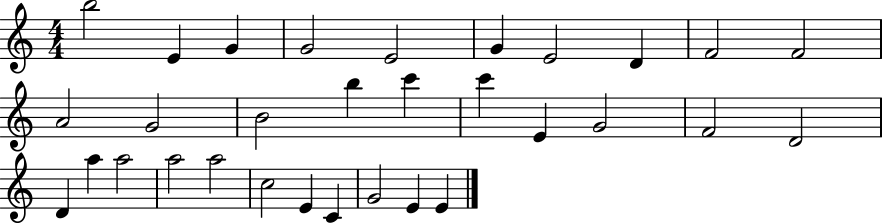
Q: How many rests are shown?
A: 0